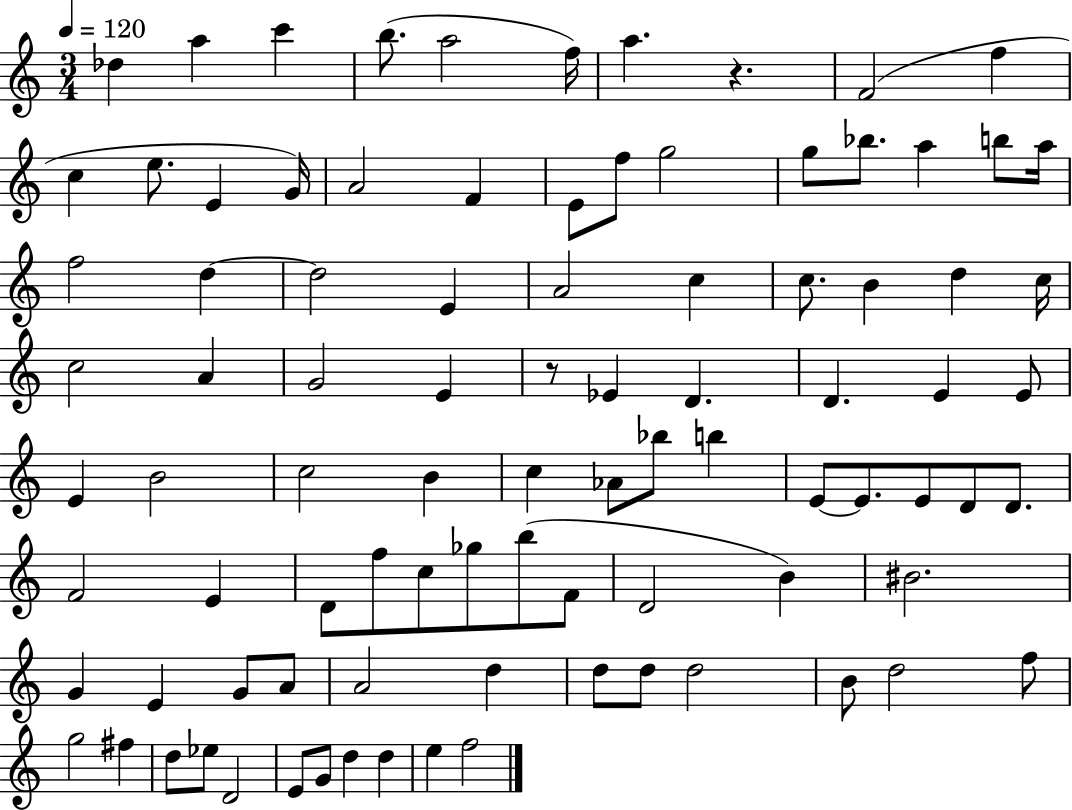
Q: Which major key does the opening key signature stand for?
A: C major